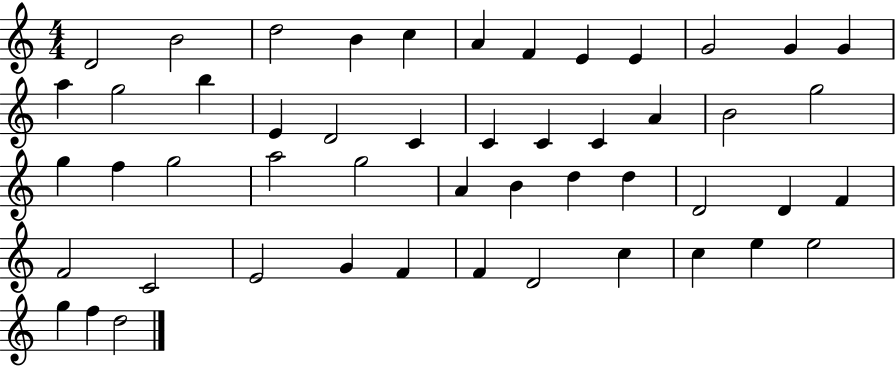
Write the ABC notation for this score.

X:1
T:
M:4/4
L:1/8
K:C
D4 B4 | d4 B2 c2 | A2 F2 E2 E2 | G4 G2 G2 |
a2 g4 b2 | E2 D4 C2 | C2 C2 C2 A2 | B4 g4 |
g2 f2 g4 | a4 g4 | A2 B2 d2 d2 | D4 D2 F2 |
F4 C4 | E4 G2 F2 | F2 D4 c2 | c2 e2 e4 |
g2 f2 d4 |]